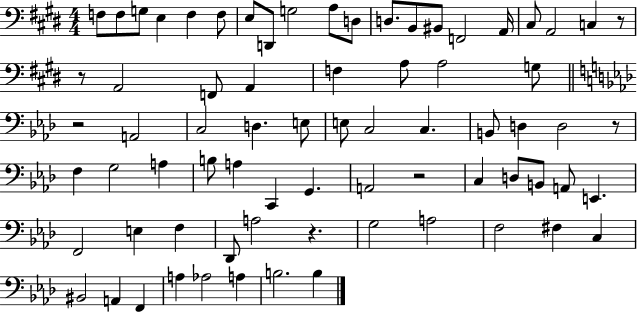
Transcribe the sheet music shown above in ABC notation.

X:1
T:
M:4/4
L:1/8
K:E clef=bass
=F, =F, =G, E,2 =F,2 =F, | E, =D,, =G,4 A, =D, | =D,3/2 B,, ^B,, =F,,4 A,,/2 | C, A,,4 =C,2 z |
z A,,4 =F,, A,,2 | =F,2 A, A,4 =G, ||
K:Fm clef=bass
z4 =A,,4 | C,4 =D,3 =E, | =E, C,4 C,3 | =B,, =D,2 =D,4 z |
F,2 G,4 =A,2 | =B, =A,2 C,,2 G,,3 | =A,,4 z4 | C,2 =D, =B,, =A,, =E,,3 |
F,,4 =E,2 F,2 | D,, =A,4 z3 | G,4 =A,4 | F,4 ^F,2 C,2 |
^B,,4 =A,,2 F,,2 | =A,2 _A,4 =A,2 | =B,6 =B,2 |]